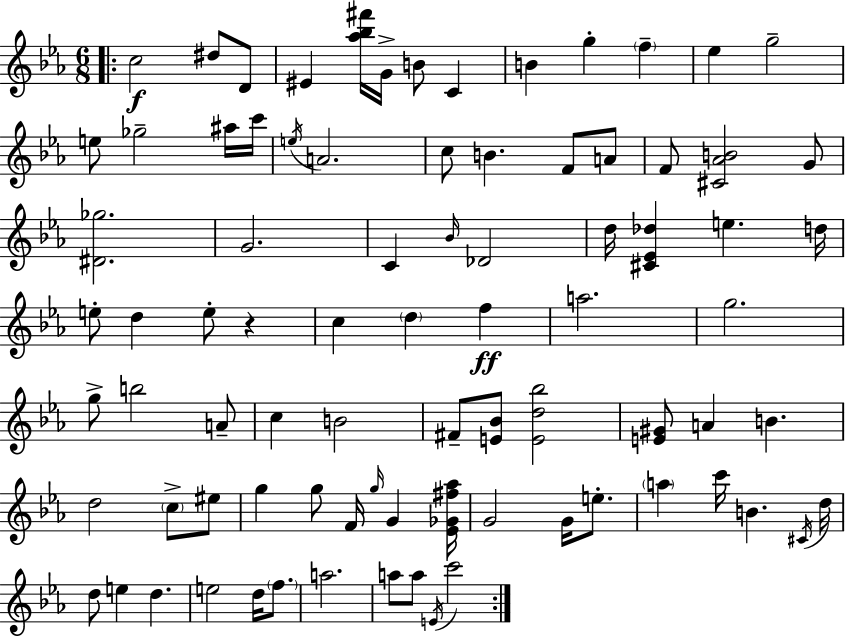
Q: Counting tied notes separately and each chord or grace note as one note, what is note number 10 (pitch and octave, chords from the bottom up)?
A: G5